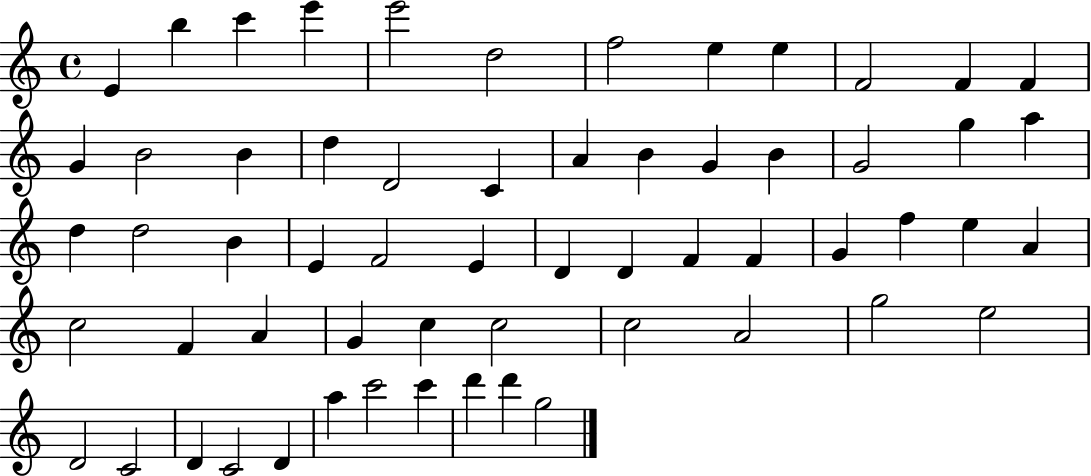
X:1
T:
M:C
L:1/8
K:C
E2 b2 c'2 e'2 | e'4 d4 | f4 e2 e2 | F4 F2 F2 |
G2 B4 B2 | d2 D4 C2 | A2 B2 G2 B2 | G4 g2 a2 |
d2 d4 B2 | E2 F4 E2 | D2 D2 F2 F2 | G2 f2 e2 A2 |
c4 F2 A2 | G2 c2 c4 | c4 A4 | g4 e4 |
D4 C4 | D2 C4 D2 | a2 c'4 c'2 | d'2 d'2 g4 |]